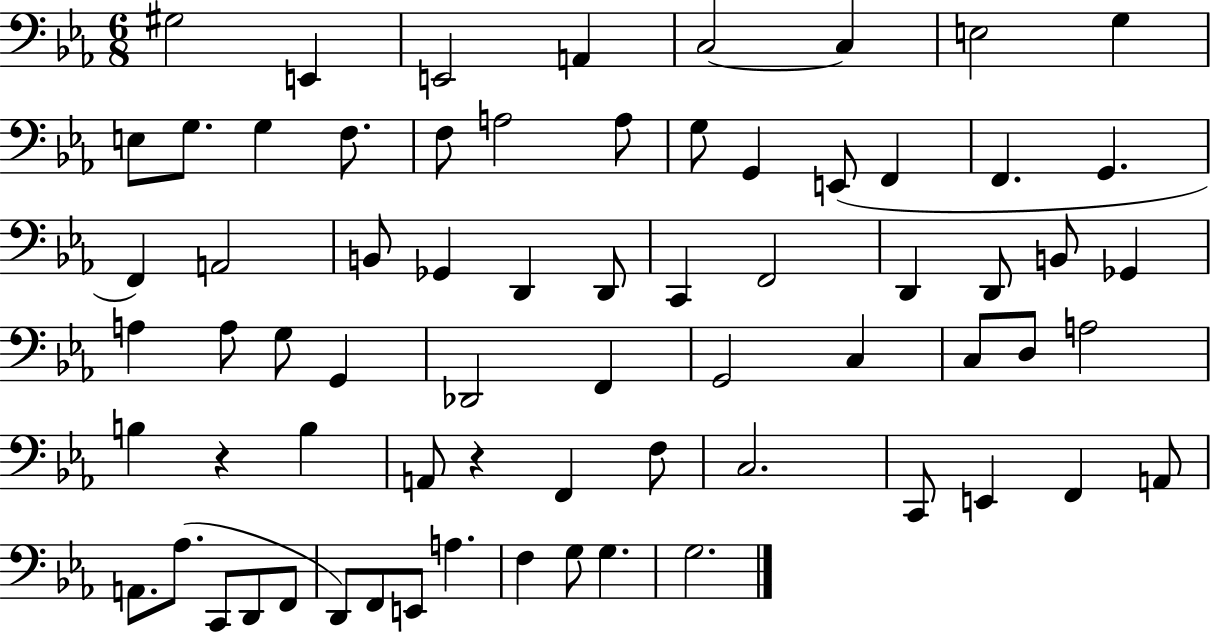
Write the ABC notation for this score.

X:1
T:
M:6/8
L:1/8
K:Eb clef=bass
^G,4 =E,,2 | =E,,4 =A,,2 | C,4- C,2 | =E,4 G,2 |
=E, G,3/2 G,2 F,3/2 | F, =A,4 =A, | G, G,,2 (=E,, F,,2 | F,,3 G,,3 |
F,,2) =A,,4 | =B,, _G,,2 D,,2 D,, | C,,2 F,,4 | D,,2 D,, =B,, _G,,2 |
=A,2 =A, G, G,,2 | _D,,4 F,,2 | G,,4 C,2 | C, D, =A,4 |
=B,2 z2 =B,2 | =A,, z2 F,,2 F, | C,6 | C,, =E,,2 F,,2 =A,, |
=A,,3/2 (_A,3/2 C,, D,, F,, | D,,) F,, =E,, =A,3 | F,2 G, G,3 | G,6 |]